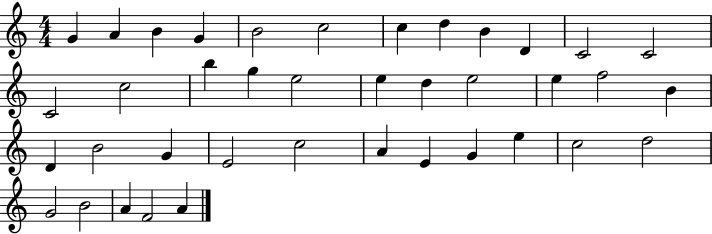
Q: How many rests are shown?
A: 0